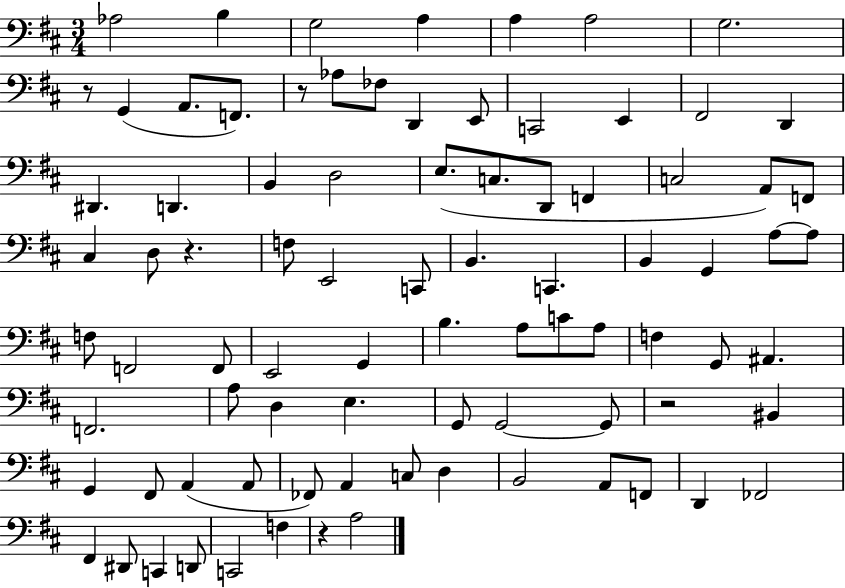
{
  \clef bass
  \numericTimeSignature
  \time 3/4
  \key d \major
  aes2 b4 | g2 a4 | a4 a2 | g2. | \break r8 g,4( a,8. f,8.) | r8 aes8 fes8 d,4 e,8 | c,2 e,4 | fis,2 d,4 | \break dis,4. d,4. | b,4 d2 | e8.( c8. d,8 f,4 | c2 a,8) f,8 | \break cis4 d8 r4. | f8 e,2 c,8 | b,4. c,4. | b,4 g,4 a8~ a8 | \break f8 f,2 f,8 | e,2 g,4 | b4. a8 c'8 a8 | f4 g,8 ais,4. | \break f,2. | a8 d4 e4. | g,8 g,2~ g,8 | r2 bis,4 | \break g,4 fis,8 a,4( a,8 | fes,8) a,4 c8 d4 | b,2 a,8 f,8 | d,4 fes,2 | \break fis,4 dis,8 c,4 d,8 | c,2 f4 | r4 a2 | \bar "|."
}